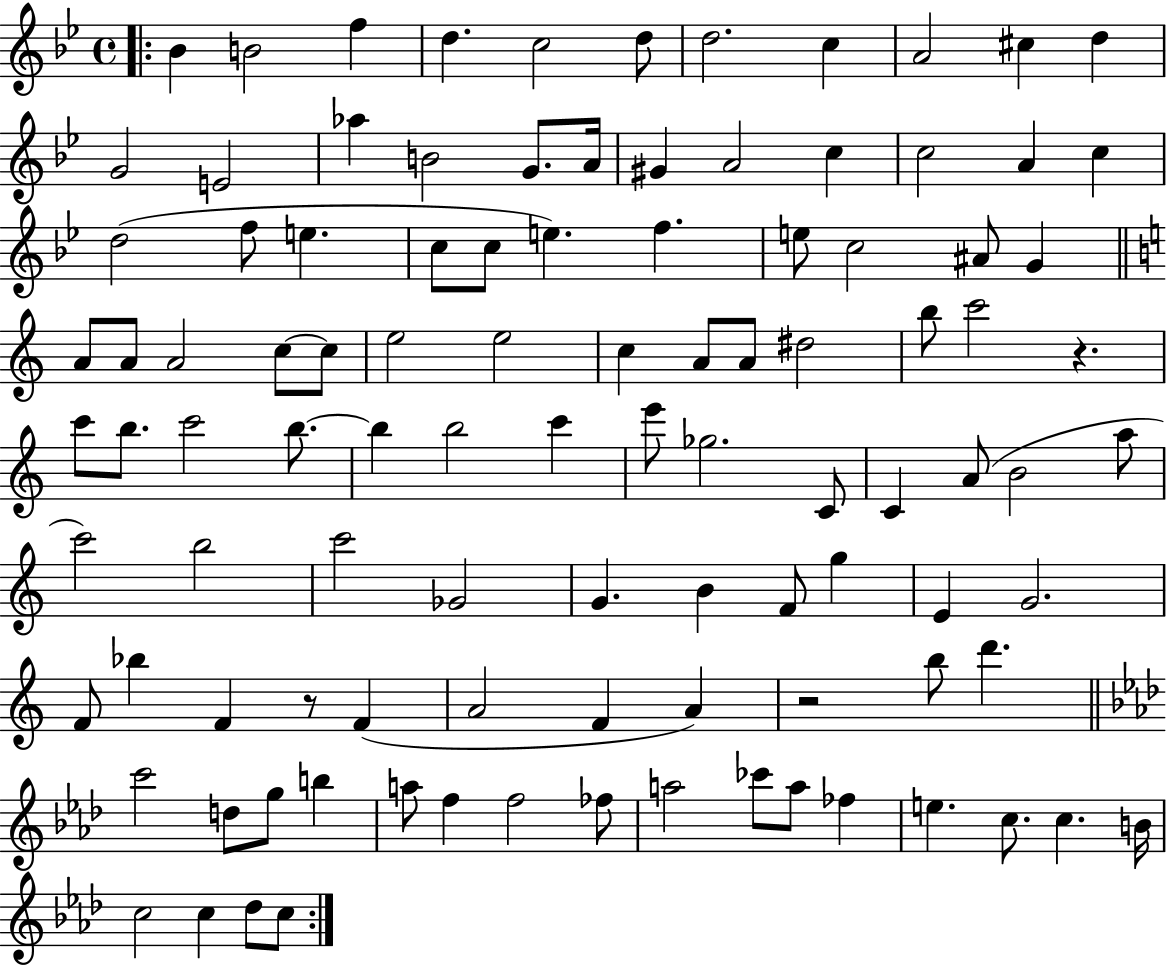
{
  \clef treble
  \time 4/4
  \defaultTimeSignature
  \key bes \major
  \repeat volta 2 { \bar ".|:" bes'4 b'2 f''4 | d''4. c''2 d''8 | d''2. c''4 | a'2 cis''4 d''4 | \break g'2 e'2 | aes''4 b'2 g'8. a'16 | gis'4 a'2 c''4 | c''2 a'4 c''4 | \break d''2( f''8 e''4. | c''8 c''8 e''4.) f''4. | e''8 c''2 ais'8 g'4 | \bar "||" \break \key a \minor a'8 a'8 a'2 c''8~ c''8 | e''2 e''2 | c''4 a'8 a'8 dis''2 | b''8 c'''2 r4. | \break c'''8 b''8. c'''2 b''8.~ | b''4 b''2 c'''4 | e'''8 ges''2. c'8 | c'4 a'8( b'2 a''8 | \break c'''2) b''2 | c'''2 ges'2 | g'4. b'4 f'8 g''4 | e'4 g'2. | \break f'8 bes''4 f'4 r8 f'4( | a'2 f'4 a'4) | r2 b''8 d'''4. | \bar "||" \break \key aes \major c'''2 d''8 g''8 b''4 | a''8 f''4 f''2 fes''8 | a''2 ces'''8 a''8 fes''4 | e''4. c''8. c''4. b'16 | \break c''2 c''4 des''8 c''8 | }
}